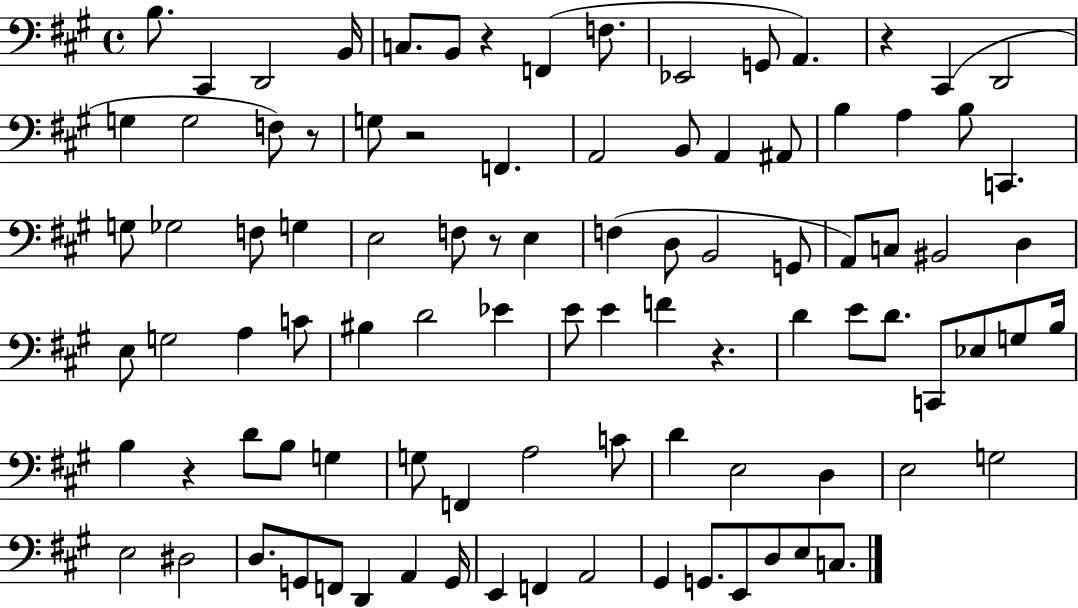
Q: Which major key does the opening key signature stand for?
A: A major